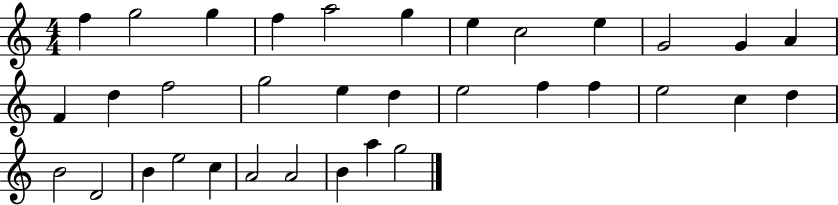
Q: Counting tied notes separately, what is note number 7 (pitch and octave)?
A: E5